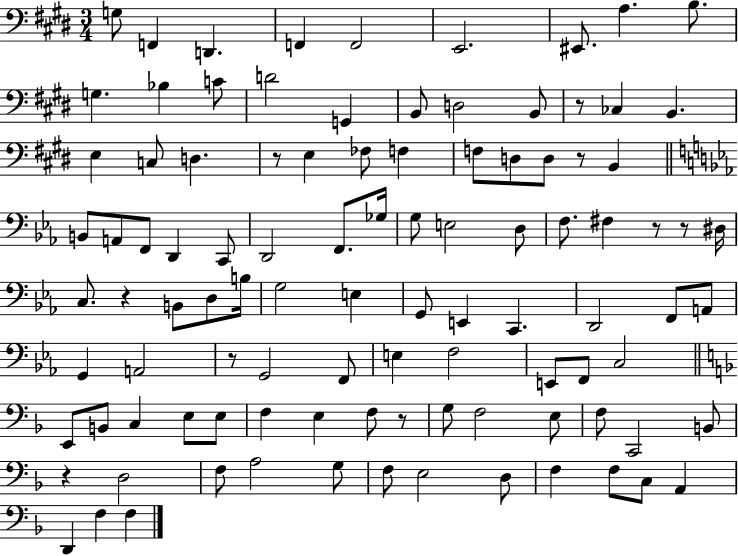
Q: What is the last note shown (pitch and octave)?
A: F3